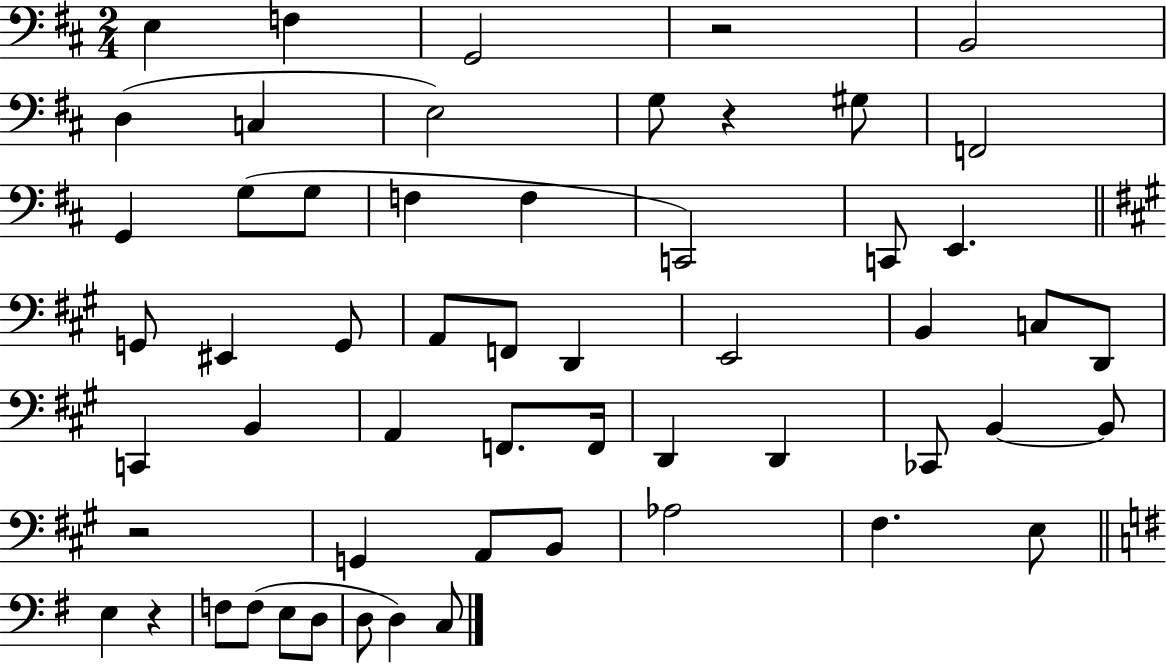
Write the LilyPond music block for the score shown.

{
  \clef bass
  \numericTimeSignature
  \time 2/4
  \key d \major
  e4 f4 | g,2 | r2 | b,2 | \break d4( c4 | e2) | g8 r4 gis8 | f,2 | \break g,4 g8( g8 | f4 f4 | c,2) | c,8 e,4. | \break \bar "||" \break \key a \major g,8 eis,4 g,8 | a,8 f,8 d,4 | e,2 | b,4 c8 d,8 | \break c,4 b,4 | a,4 f,8. f,16 | d,4 d,4 | ces,8 b,4~ b,8 | \break r2 | g,4 a,8 b,8 | aes2 | fis4. e8 | \break \bar "||" \break \key g \major e4 r4 | f8 f8( e8 d8 | d8 d4) c8 | \bar "|."
}